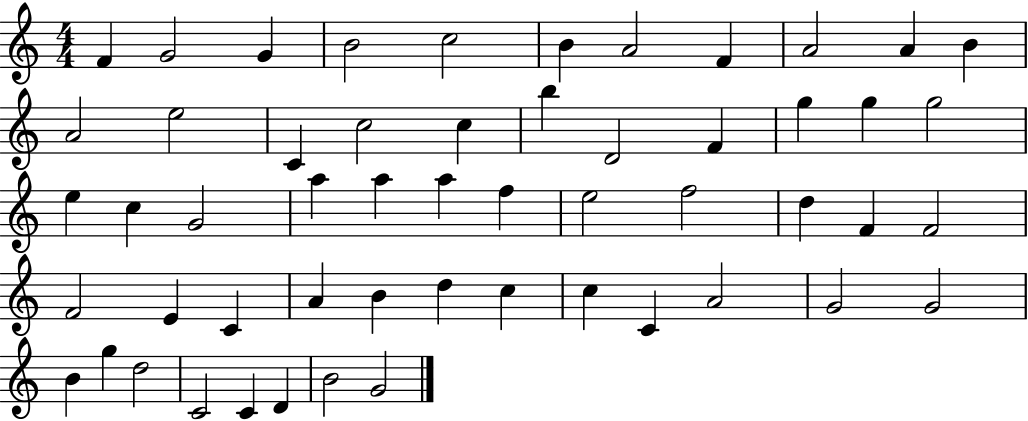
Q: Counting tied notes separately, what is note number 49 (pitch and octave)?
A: D5